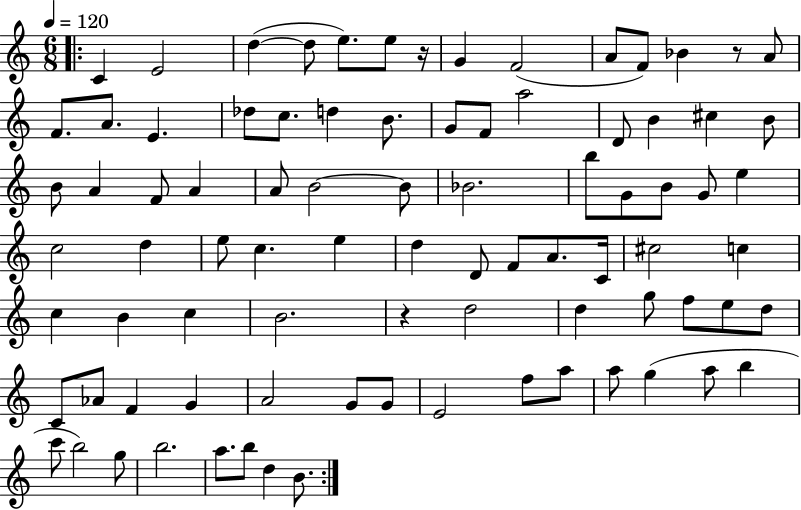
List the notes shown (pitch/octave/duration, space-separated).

C4/q E4/h D5/q D5/e E5/e. E5/e R/s G4/q F4/h A4/e F4/e Bb4/q R/e A4/e F4/e. A4/e. E4/q. Db5/e C5/e. D5/q B4/e. G4/e F4/e A5/h D4/e B4/q C#5/q B4/e B4/e A4/q F4/e A4/q A4/e B4/h B4/e Bb4/h. B5/e G4/e B4/e G4/e E5/q C5/h D5/q E5/e C5/q. E5/q D5/q D4/e F4/e A4/e. C4/s C#5/h C5/q C5/q B4/q C5/q B4/h. R/q D5/h D5/q G5/e F5/e E5/e D5/e C4/e Ab4/e F4/q G4/q A4/h G4/e G4/e E4/h F5/e A5/e A5/e G5/q A5/e B5/q C6/e B5/h G5/e B5/h. A5/e. B5/e D5/q B4/e.